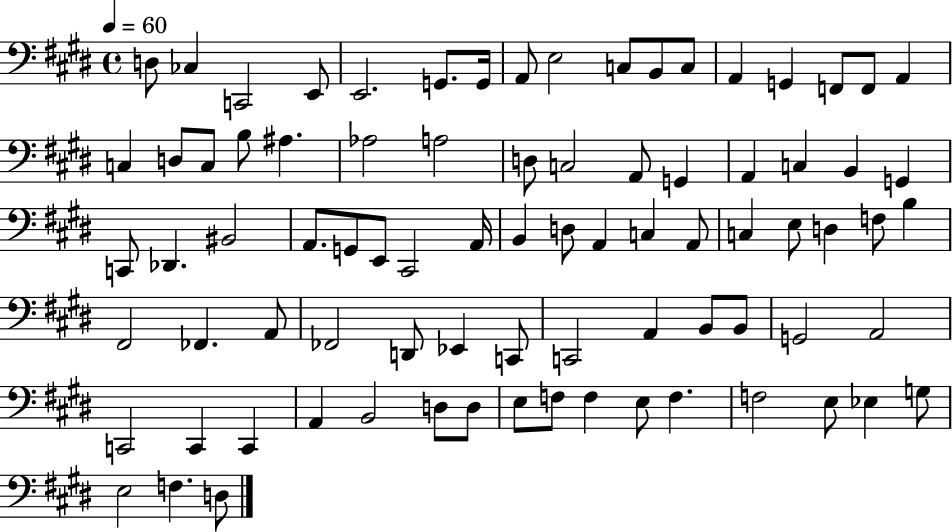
{
  \clef bass
  \time 4/4
  \defaultTimeSignature
  \key e \major
  \tempo 4 = 60
  d8 ces4 c,2 e,8 | e,2. g,8. g,16 | a,8 e2 c8 b,8 c8 | a,4 g,4 f,8 f,8 a,4 | \break c4 d8 c8 b8 ais4. | aes2 a2 | d8 c2 a,8 g,4 | a,4 c4 b,4 g,4 | \break c,8 des,4. bis,2 | a,8. g,8 e,8 cis,2 a,16 | b,4 d8 a,4 c4 a,8 | c4 e8 d4 f8 b4 | \break fis,2 fes,4. a,8 | fes,2 d,8 ees,4 c,8 | c,2 a,4 b,8 b,8 | g,2 a,2 | \break c,2 c,4 c,4 | a,4 b,2 d8 d8 | e8 f8 f4 e8 f4. | f2 e8 ees4 g8 | \break e2 f4. d8 | \bar "|."
}